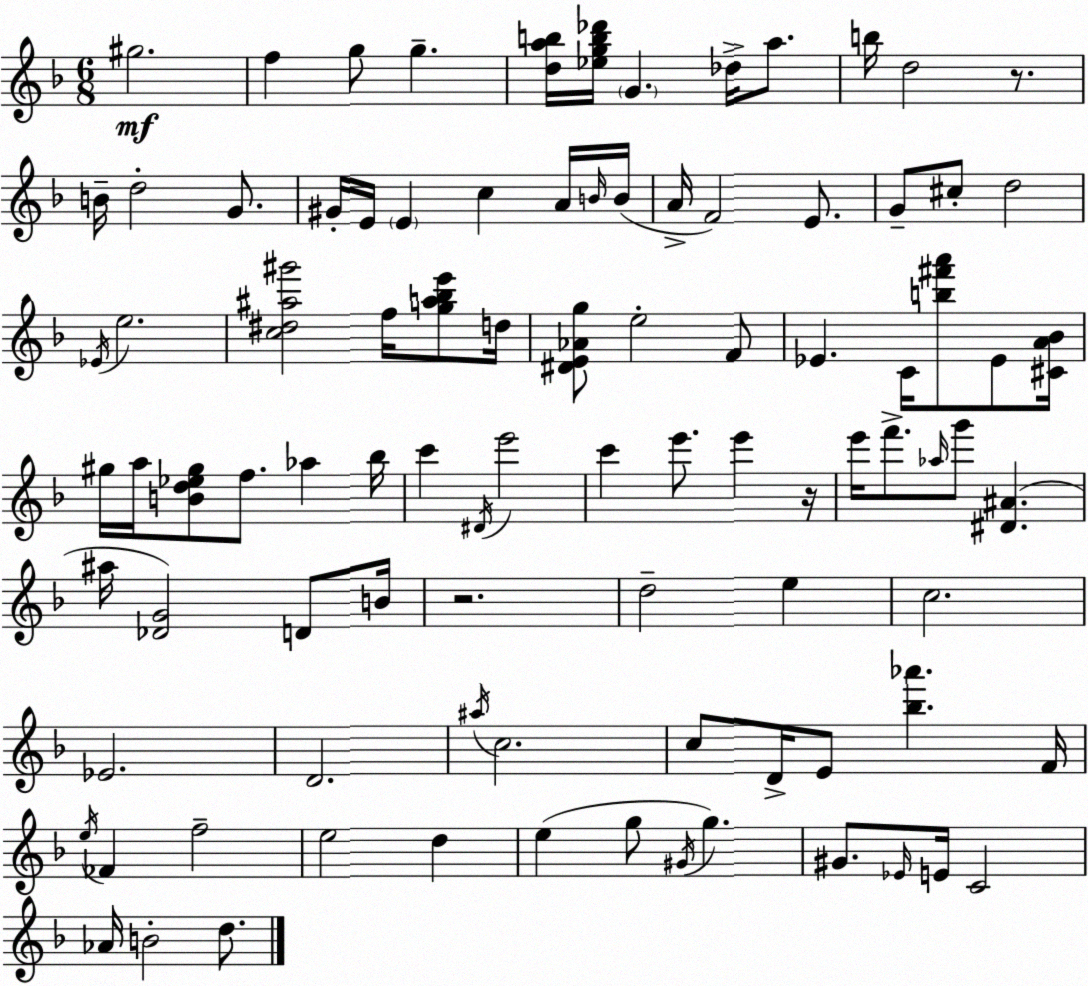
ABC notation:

X:1
T:
M:6/8
L:1/8
K:Dm
!mf!^g6 | f2 g !tenuto!g3 | [da=b]/2 [_eg=b_d']/2 G3 !accent!_d/2 a3/2 | =b/2 d4 z3/2 |
!tenuto!=B/2 .d4 G3/2 | .^G/2 E/2 E2 c2 A/2 {=B/2} (=B/2 | !accent!A/2 F4) E3/2 | !tenuto!G .^c d4 |
{/_E/2} =e6 | [c^d^a^g']4 f/2 [=g=abe'] =d/2 | [^DE_Ag] .e4 F | _E3 C/2 [=b^f'a'] _E [^CA_B]/2 |
^g/2 a/2 [=Bd_e^g] f3/2 _a2 _b/2 | c'2 {/^D/2} e'4 | c'2 e'3/2 e'2 z/2 | e'/2 !accent!f'3/2 {_a/2} g' ([^D^A]3 |
^a/2 [_DG]4) =D =B/2 | z6 | !tenuto!d4 e2 | c6 |
_E6 | D6 | {/^a/2} c6 | c !accent!D/2 E [b_a']3 F/2 |
{/e/2} _F2 !tenuto!=f4 | e4 d2 | (e2 g {/^G/2} =g3) | ^G3/2 {_E/2} =E/2 C4 |
_A/2 .=B4 d3/2 |]